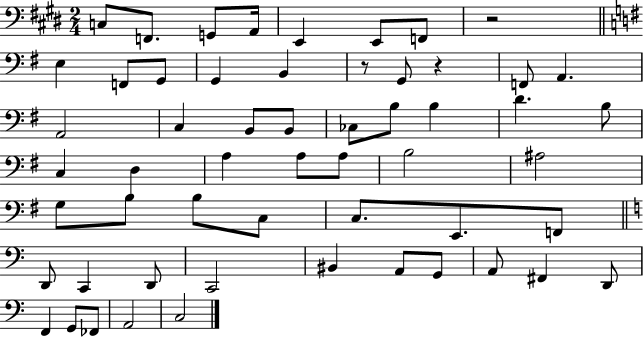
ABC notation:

X:1
T:
M:2/4
L:1/8
K:E clef=bass
=C, =F,,3/2 =G,, A,,/2 | E,,2 E,, =F,, | z4 ||
K:G clef=bass
E,2 =F,, G,, | G,,2 B,,2 | z G,, z2 | =F,, A,,3 |
A,,4 | C,2 B,, B,, | _C, B, B,2 | D3 B, |
C,2 D,2 | A,2 A, A, | B,4 | ^A,4 |
G, B, B, C, | C,3/2 E,,3/2 =F,, ||
K:C clef=bass
D,, C,,2 D,, | C,,4 | ^B,,2 A,, G,, | A,, ^F,,2 D,, |
F,,2 G,, _F,, | A,,4 | C,4 |]